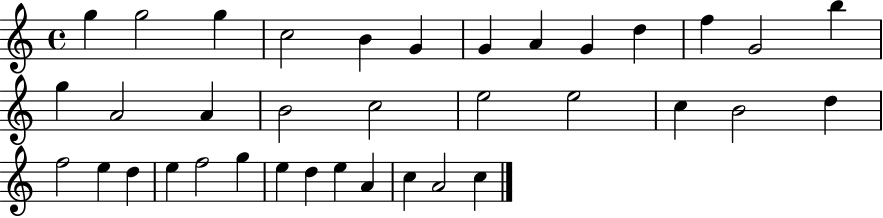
G5/q G5/h G5/q C5/h B4/q G4/q G4/q A4/q G4/q D5/q F5/q G4/h B5/q G5/q A4/h A4/q B4/h C5/h E5/h E5/h C5/q B4/h D5/q F5/h E5/q D5/q E5/q F5/h G5/q E5/q D5/q E5/q A4/q C5/q A4/h C5/q